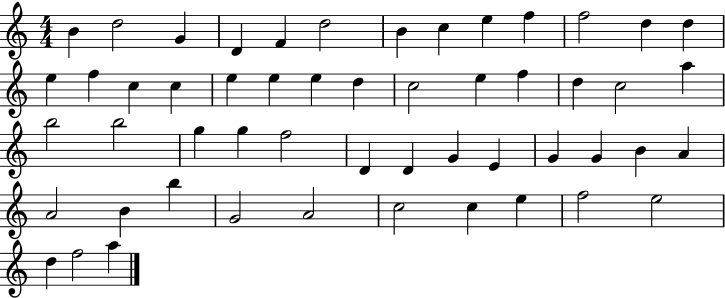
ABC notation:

X:1
T:
M:4/4
L:1/8
K:C
B2 d4 G2 | D2 F2 d4 | B2 c2 e2 f2 | f4 d2 d2 |
e2 f2 c2 c2 | e2 e2 e2 d2 | c4 e2 f2 | d2 c4 a2 |
b4 b4 | g2 g2 f4 | D2 D2 G2 E2 | G2 G2 B2 A2 |
A4 B2 b2 | G4 A4 | c4 c2 e2 | f4 e4 |
d2 f4 a2 |]